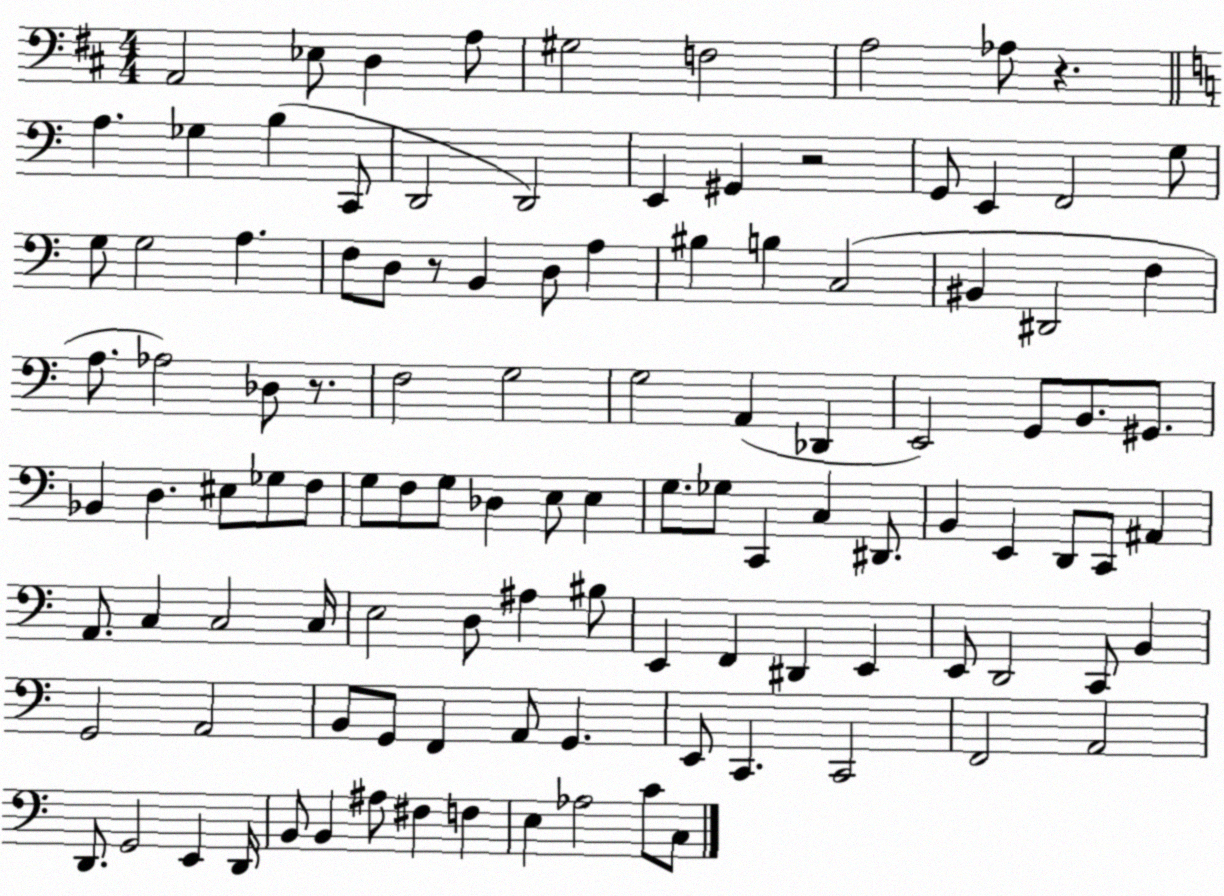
X:1
T:
M:4/4
L:1/8
K:D clef=bass
A,,4 _E, D,2 A, | ^G,4 =F,4 | A,4 _A, z3 ||
K:C clef=bass
A,3 _G,2 (B,2 C,, | D,,4 D,,4) | E,,2 ^G,,2 z4 | G,, E,,2 F,,4 G, |
G, G,4 A,3 | F, D, z B,,2 D, A,2 | ^B,2 =B,2 (C,4 | ^B,,2 ^D,,4 F,2 |
A,3/2 _A,4) _D, z3/2 | F,4 G,4 | G,4 (A,,2 _D,,2 | E,,4) G,, B,,3/2 ^G,,3/2 |
_B,,2 D,3 ^E, _G, F, | G, F, G, _D,2 E, E,2 | G,3/2 _G, C,,2 C,2 ^D,,3/2 | B,,2 E,,2 D,, C,, ^A,,2 |
A,,3/2 C,2 C,4 C,/2 | E,4 D, ^A,2 ^B, | E,,2 F,,2 ^D,,2 E,,2 | E,, D,,4 C,, B,,2 |
G,,4 A,,4 | B,, G,, F,,2 A,, G,,3 | E,, C,,3 C,,4 | F,,4 A,,4 |
D,,3/2 G,,4 E,,2 D,,/2 | B,, B,,2 ^A, ^F,2 =F,2 | E,2 _A,4 C C, |]